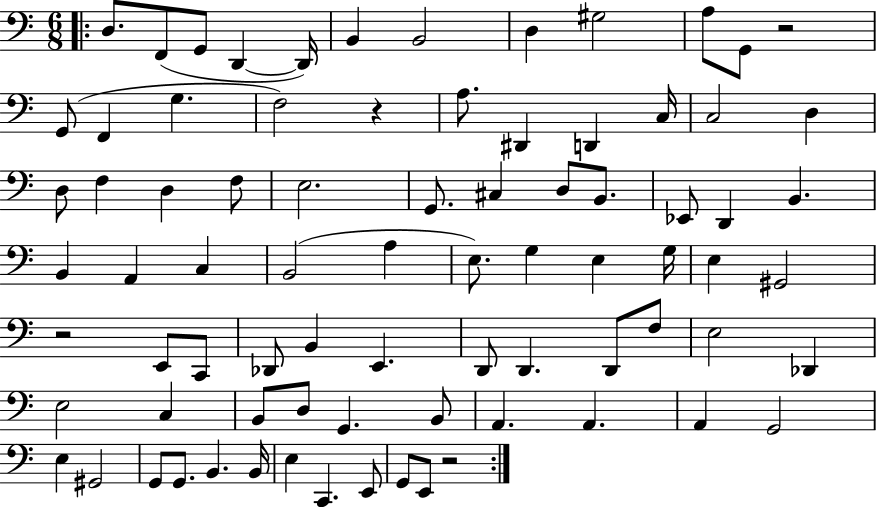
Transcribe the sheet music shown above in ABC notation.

X:1
T:
M:6/8
L:1/8
K:C clef=bass
|: D,3/2 (F,, G,, D,,2- D,,/2) | B,,2 B,,4 | D,2 ^G,4 | A, G,, z4 |
(G,, F,,2 G,3 | F,4) z2 | A,3/2 ^D,,2 =D,,2 C,/2 | C,4 D,2 |
D, F,2 D,2 F, | E,6 | G,,3/2 ^C,2 D, B,,3/2 | _E,, D,,2 B,,3 |
B,,2 A,,2 C,2 | (B,,4 A,2 | E,3/2) G,2 E,2 G,/2 | E,2 ^G,,4 |
z4 E,, C,, | _D,, B,,2 E,,3 | D,, D,,3 D,, F, | E,4 _D,,2 |
E,4 C,2 | B,, D, G,,3 B,, | A,,3 A,,3 | A,,2 G,,4 |
E,2 ^G,,4 | G,, G,,3/2 B,,3 B,,/2 | E,2 C,,3 E,, | G,, E,, z4 :|